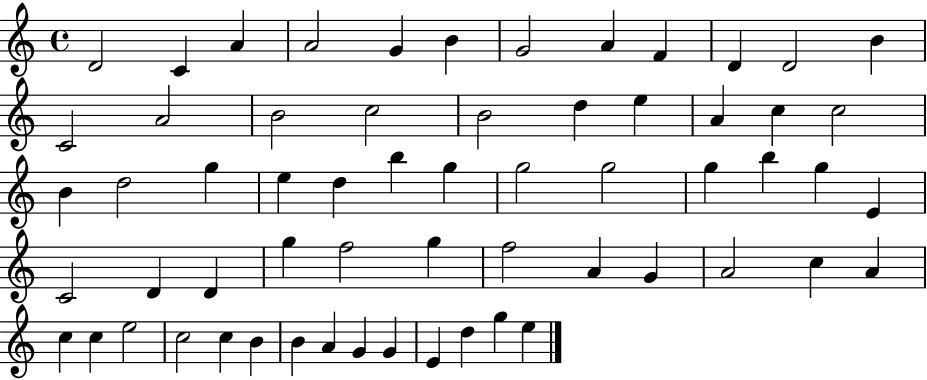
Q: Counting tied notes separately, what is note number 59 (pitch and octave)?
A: D5